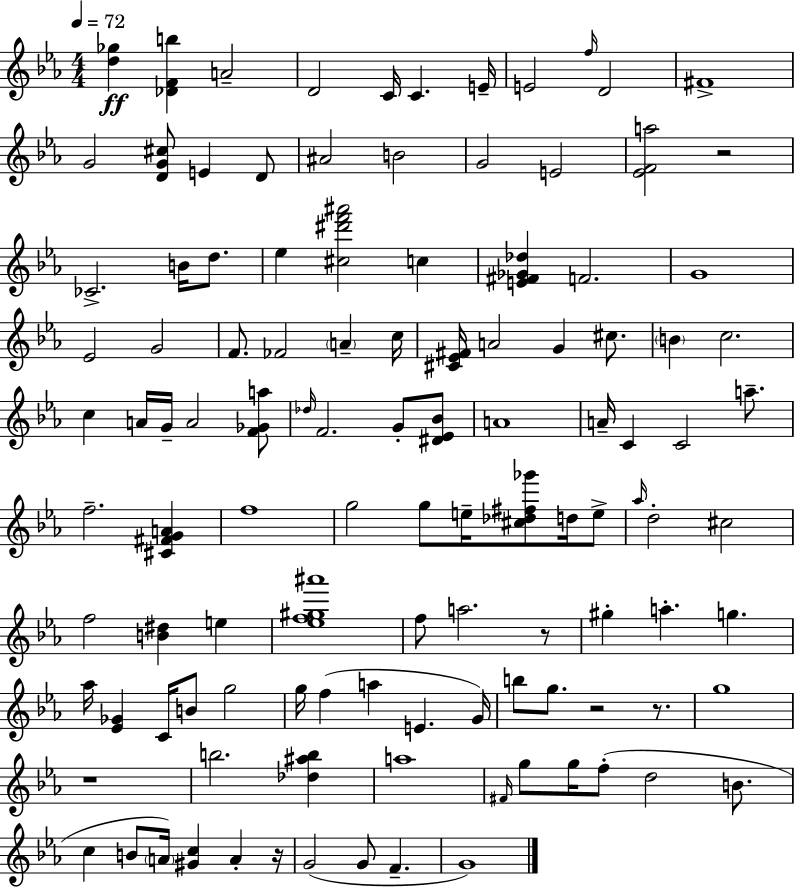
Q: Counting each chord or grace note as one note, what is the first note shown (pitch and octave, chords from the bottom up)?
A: [D5,Gb5]